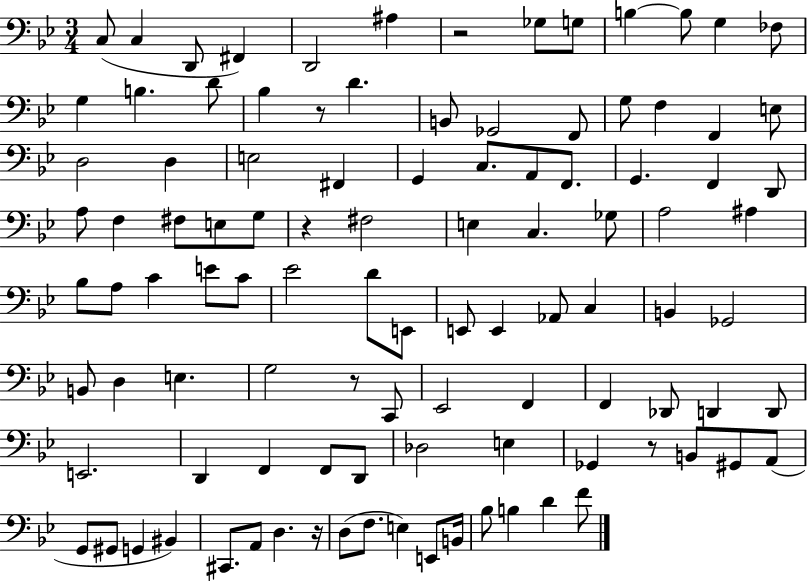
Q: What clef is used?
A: bass